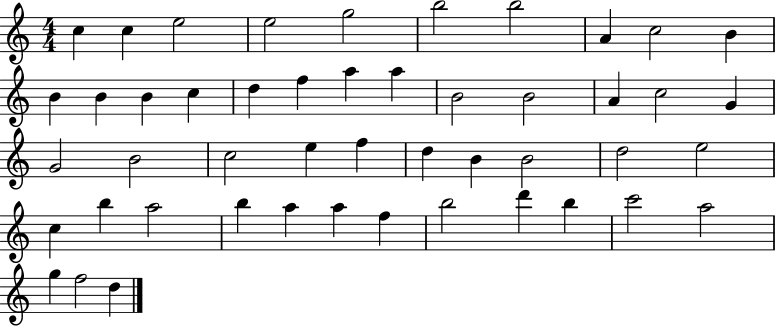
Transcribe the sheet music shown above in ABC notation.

X:1
T:
M:4/4
L:1/8
K:C
c2 c2 e4 | e4 g4 | b4 b4 | A2 c4 B2 |
B2 B2 B2 c2 | d2 f2 a2 a2 | B4 B4 | A2 c4 G2 |
G4 B4 | c4 e2 f2 | d2 B2 B4 | d4 e4 |
c2 b2 a4 | b2 a2 a2 f2 | b4 d'2 b2 | c'4 a4 |
g2 f4 d2 |]